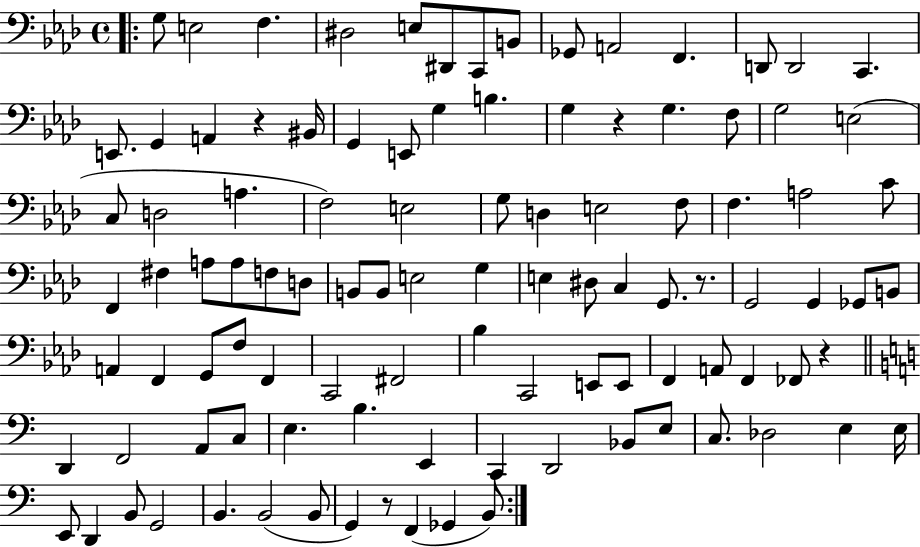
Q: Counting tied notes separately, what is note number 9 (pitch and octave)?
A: Gb2